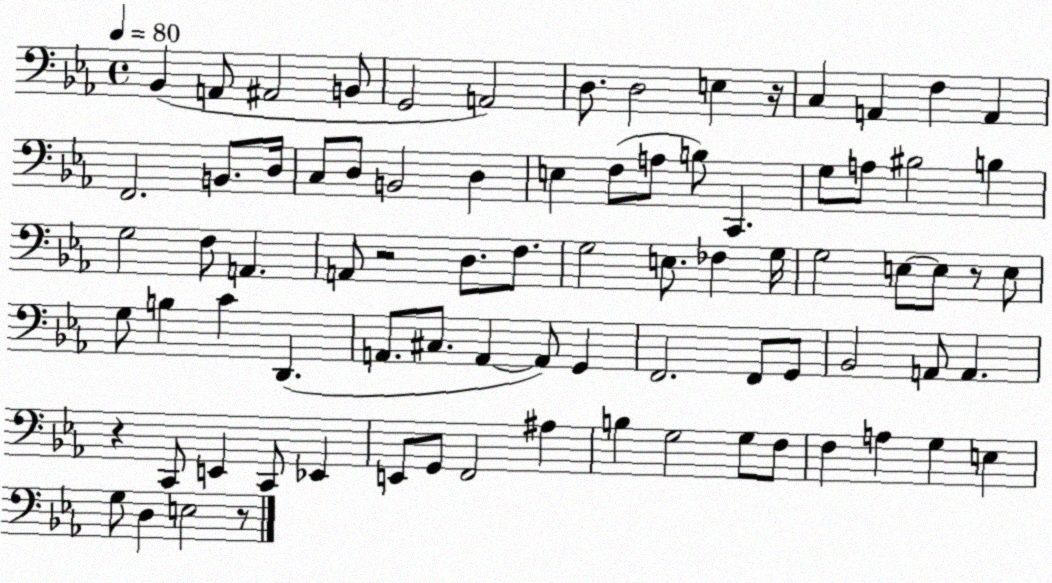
X:1
T:
M:C
L:1/8
Q:1/4=80
K:Eb clef=bass
(B,,2 =A,, ^A,,4 =B,, | G,,4 =A,,4) | D,3/2 D,4 =E,2 z/2 | C,2 =A,,2 F,2 =A,,2 |
F,,6 =B,,3/2 D,/2 | C, D, =B,,4 D,2 | =E,2 (F, =A, =B,) C,,3 | G, =A, ^B,4 =B,2 |
G,4 F, =A,,3 | =A,, z4 D,3/2 F,3/2 | G,4 =E,3/2 _F,2 G,/2 | G,4 =E,- =E, z =E, |
G, =B,2 C2 (D,,3 | =A,,3/2 ^C,3/2 =A,,2- =A,,) G,,2 | F,,6 F,, G,, | B,,4 =A,, =A,,3 |
z2 C,, =E,,2 C,, _E,,2 | =E,, G,, F,,4 ^A,2 | =B,2 G,4 G, F, | F,2 =A,2 G,2 =E,2 |
G, D,2 =E,4 z |]